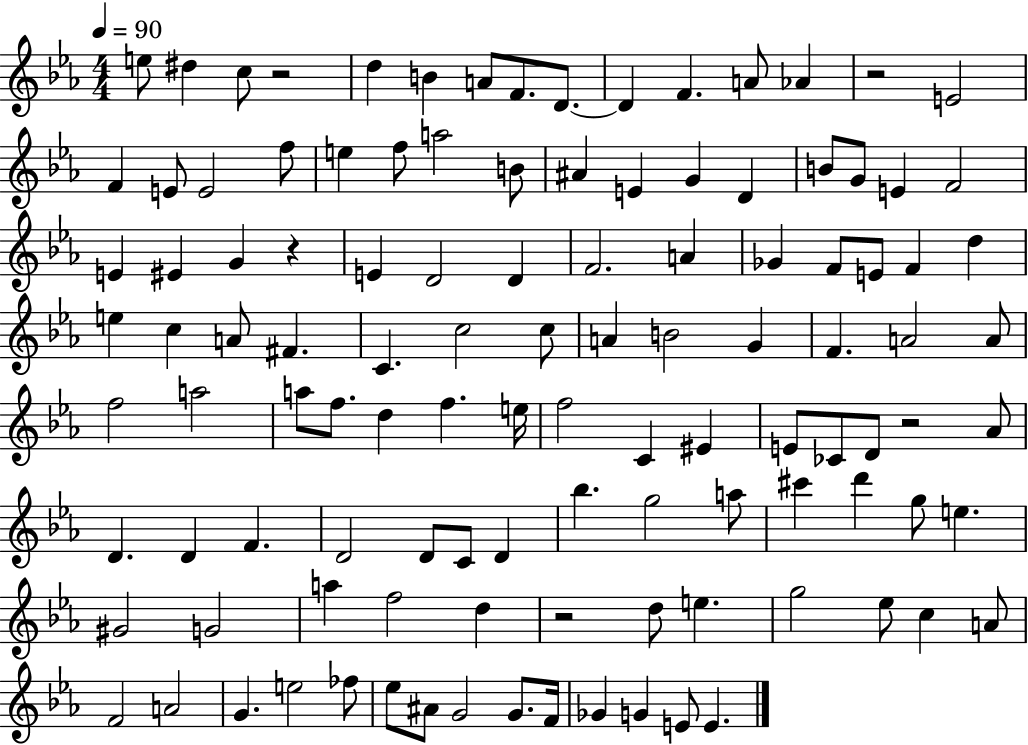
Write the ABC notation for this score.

X:1
T:
M:4/4
L:1/8
Q:1/4=90
K:Eb
=e ^d2 c z4 | d2 =B2 =A F3/2 D3/2- | D2 F3 =A _A2 | z4 =E4 |
F2 =E =E4 f | =e2 f =a4 =B | ^A2 =E2 G2 D2 | =B G =E2 F4 |
=E2 ^E2 G2 z2 | =E2 D4 D2 | F6 =A2 | _G2 F =E F2 d2 |
=e2 c2 =A ^F3 | C3 c4 c | =A2 =B4 G2 | F3 =A4 =A |
f4 =a4 | =a f3/2 d2 f3 =e/2 | f4 C2 ^E2 | =E _C D z4 A |
D3 D2 F3 | D4 D C D2 | b3 g4 =a | ^c'2 d'2 g =e3 |
^G4 =G4 | =a2 f4 d2 | z4 d =e3 | g4 e c2 =A |
F4 =A4 | G3 =e4 _f | e ^A G4 G3/2 F/2 | _G2 =G2 =E =E3 |]